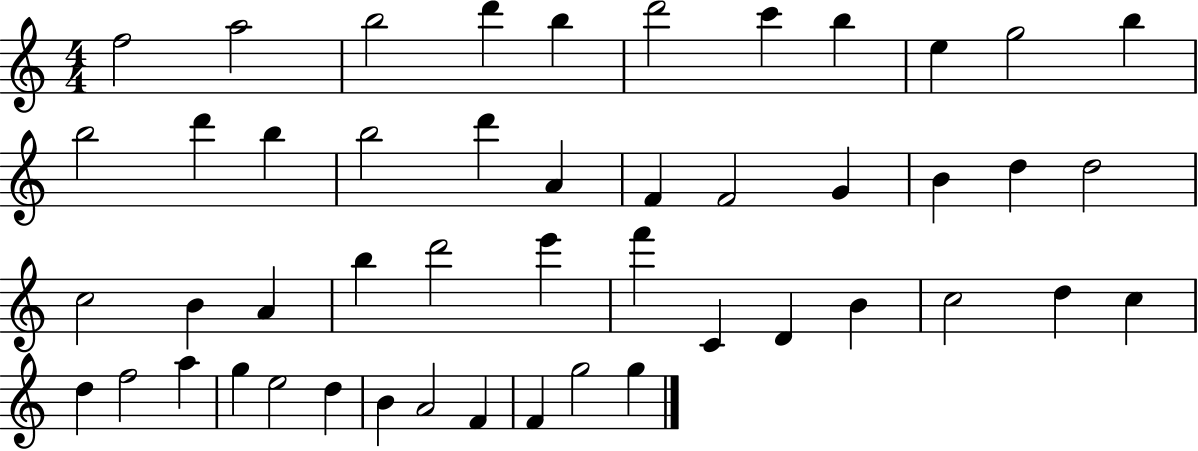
{
  \clef treble
  \numericTimeSignature
  \time 4/4
  \key c \major
  f''2 a''2 | b''2 d'''4 b''4 | d'''2 c'''4 b''4 | e''4 g''2 b''4 | \break b''2 d'''4 b''4 | b''2 d'''4 a'4 | f'4 f'2 g'4 | b'4 d''4 d''2 | \break c''2 b'4 a'4 | b''4 d'''2 e'''4 | f'''4 c'4 d'4 b'4 | c''2 d''4 c''4 | \break d''4 f''2 a''4 | g''4 e''2 d''4 | b'4 a'2 f'4 | f'4 g''2 g''4 | \break \bar "|."
}